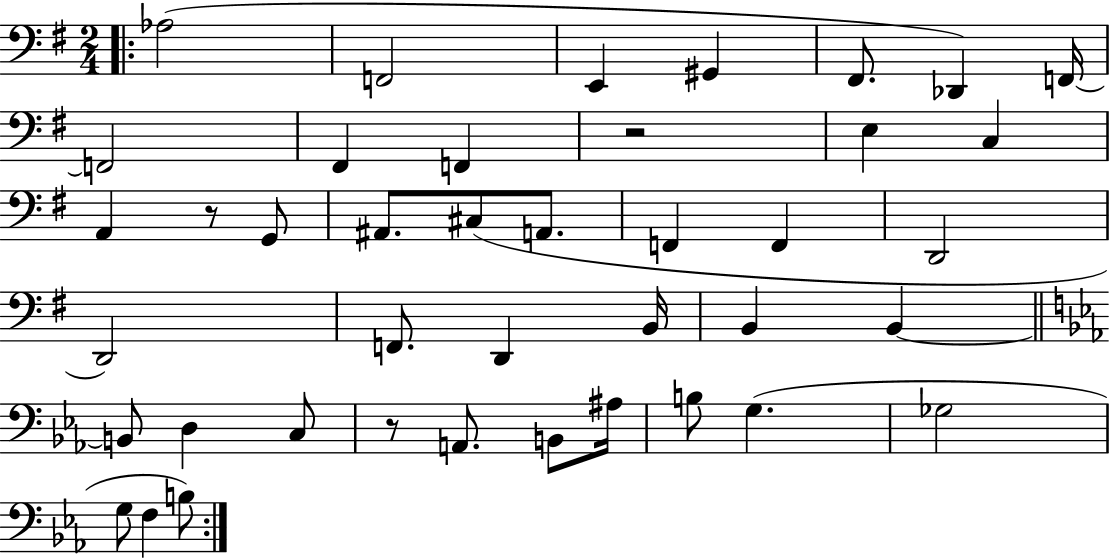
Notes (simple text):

Ab3/h F2/h E2/q G#2/q F#2/e. Db2/q F2/s F2/h F#2/q F2/q R/h E3/q C3/q A2/q R/e G2/e A#2/e. C#3/e A2/e. F2/q F2/q D2/h D2/h F2/e. D2/q B2/s B2/q B2/q B2/e D3/q C3/e R/e A2/e. B2/e A#3/s B3/e G3/q. Gb3/h G3/e F3/q B3/e